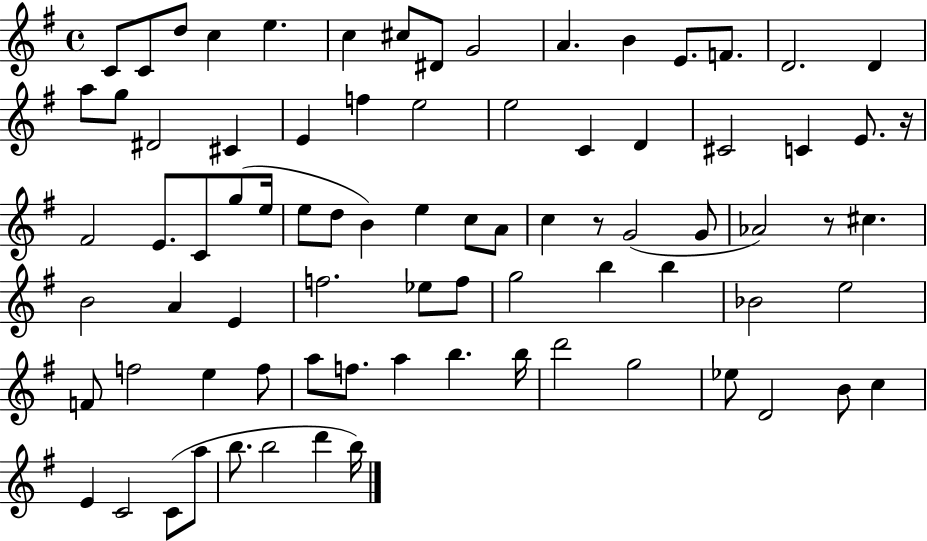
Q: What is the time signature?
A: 4/4